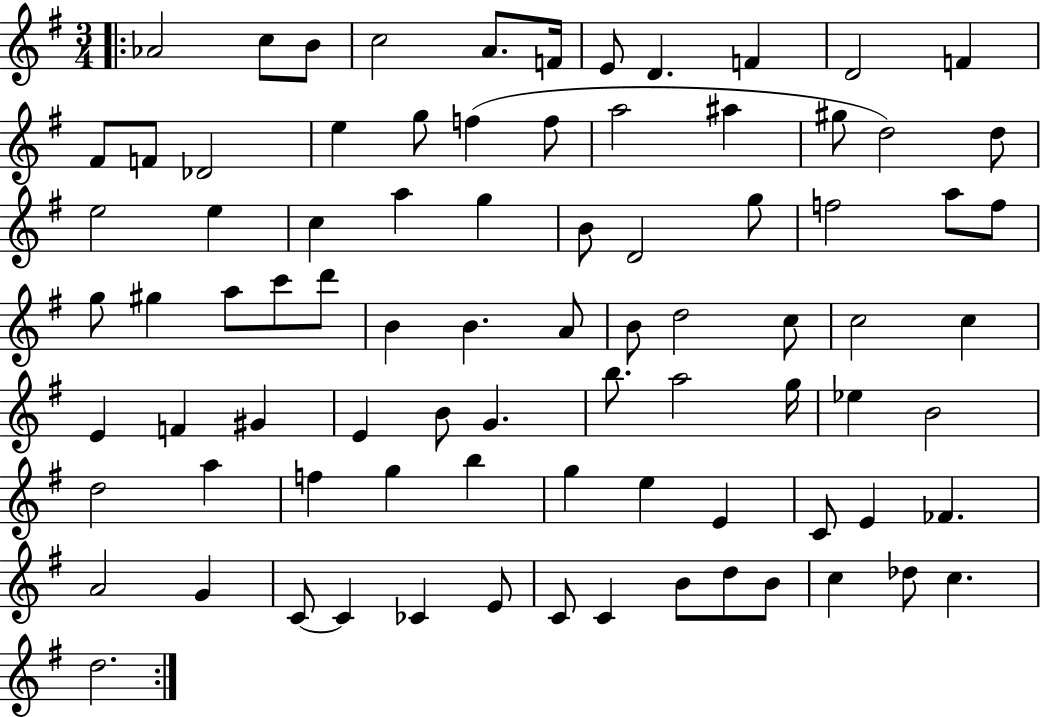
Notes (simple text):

Ab4/h C5/e B4/e C5/h A4/e. F4/s E4/e D4/q. F4/q D4/h F4/q F#4/e F4/e Db4/h E5/q G5/e F5/q F5/e A5/h A#5/q G#5/e D5/h D5/e E5/h E5/q C5/q A5/q G5/q B4/e D4/h G5/e F5/h A5/e F5/e G5/e G#5/q A5/e C6/e D6/e B4/q B4/q. A4/e B4/e D5/h C5/e C5/h C5/q E4/q F4/q G#4/q E4/q B4/e G4/q. B5/e. A5/h G5/s Eb5/q B4/h D5/h A5/q F5/q G5/q B5/q G5/q E5/q E4/q C4/e E4/q Fb4/q. A4/h G4/q C4/e C4/q Cb4/q E4/e C4/e C4/q B4/e D5/e B4/e C5/q Db5/e C5/q. D5/h.